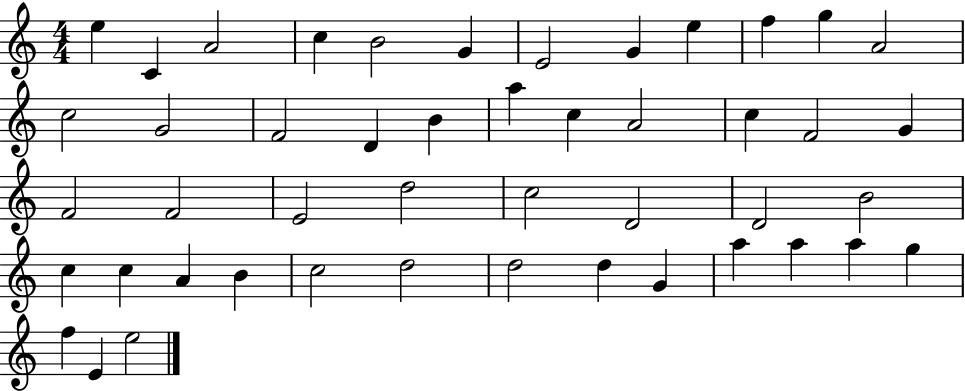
E5/q C4/q A4/h C5/q B4/h G4/q E4/h G4/q E5/q F5/q G5/q A4/h C5/h G4/h F4/h D4/q B4/q A5/q C5/q A4/h C5/q F4/h G4/q F4/h F4/h E4/h D5/h C5/h D4/h D4/h B4/h C5/q C5/q A4/q B4/q C5/h D5/h D5/h D5/q G4/q A5/q A5/q A5/q G5/q F5/q E4/q E5/h